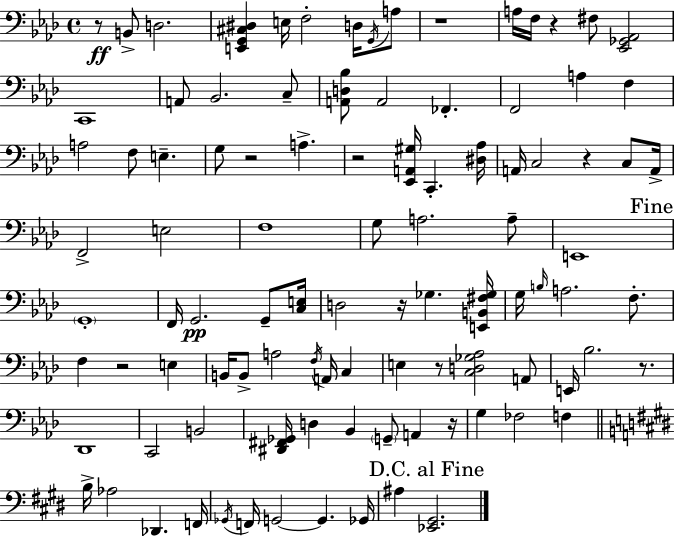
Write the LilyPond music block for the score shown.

{
  \clef bass
  \time 4/4
  \defaultTimeSignature
  \key aes \major
  r8\ff b,8-> d2. | <e, g, cis dis>4 e16 f2-. d16 \acciaccatura { g,16 } a8 | r1 | a16 f16 r4 fis8 <ees, ges, aes,>2 | \break c,1 | a,8 bes,2. c8-- | <a, d bes>8 a,2 fes,4.-. | f,2 a4 f4 | \break a2 f8 e4.-- | g8 r2 a4.-> | r2 <ees, a, gis>16 c,4.-. <dis aes>16 | a,16 c2 r4 c8 a,16-> | \break f,2-> e2 | f1 | g8 a2. a8-- | e,1 | \break \once \override Score.RehearsalMark.break-visibility = #begin-of-line-invisible \once \override Score.RehearsalMark.self-alignment-X = #RIGHT \mark "Fine" \parenthesize g,1-. | f,16 g,2.\pp g,8-- <c e>16 | d2 r16 ges4. <e, b, fis ges>16 | g16 \grace { b16 } a2. f8.-. | \break f4 r2 e4 | b,16 b,8-> a2 \acciaccatura { f16 } a,16 c4 | e4 r8 <c d ges aes>2 a,8 | e,16 bes2. r8. | \break des,1 | c,2 b,2 | <dis, fis, ges,>16 d4 bes,4 \parenthesize g,8-- a,4 r16 | g4 fes2 f4 | \break \bar "||" \break \key e \major b16-> aes2 des,4. f,16 | \acciaccatura { ges,16 } f,16 g,2~ g,4. ges,16 | ais4 <ees, gis,>2. | \once \override Score.RehearsalMark.break-visibility = #begin-of-line-invisible \once \override Score.RehearsalMark.self-alignment-X = #RIGHT \mark "D.C. al Fine" \bar "|."
}